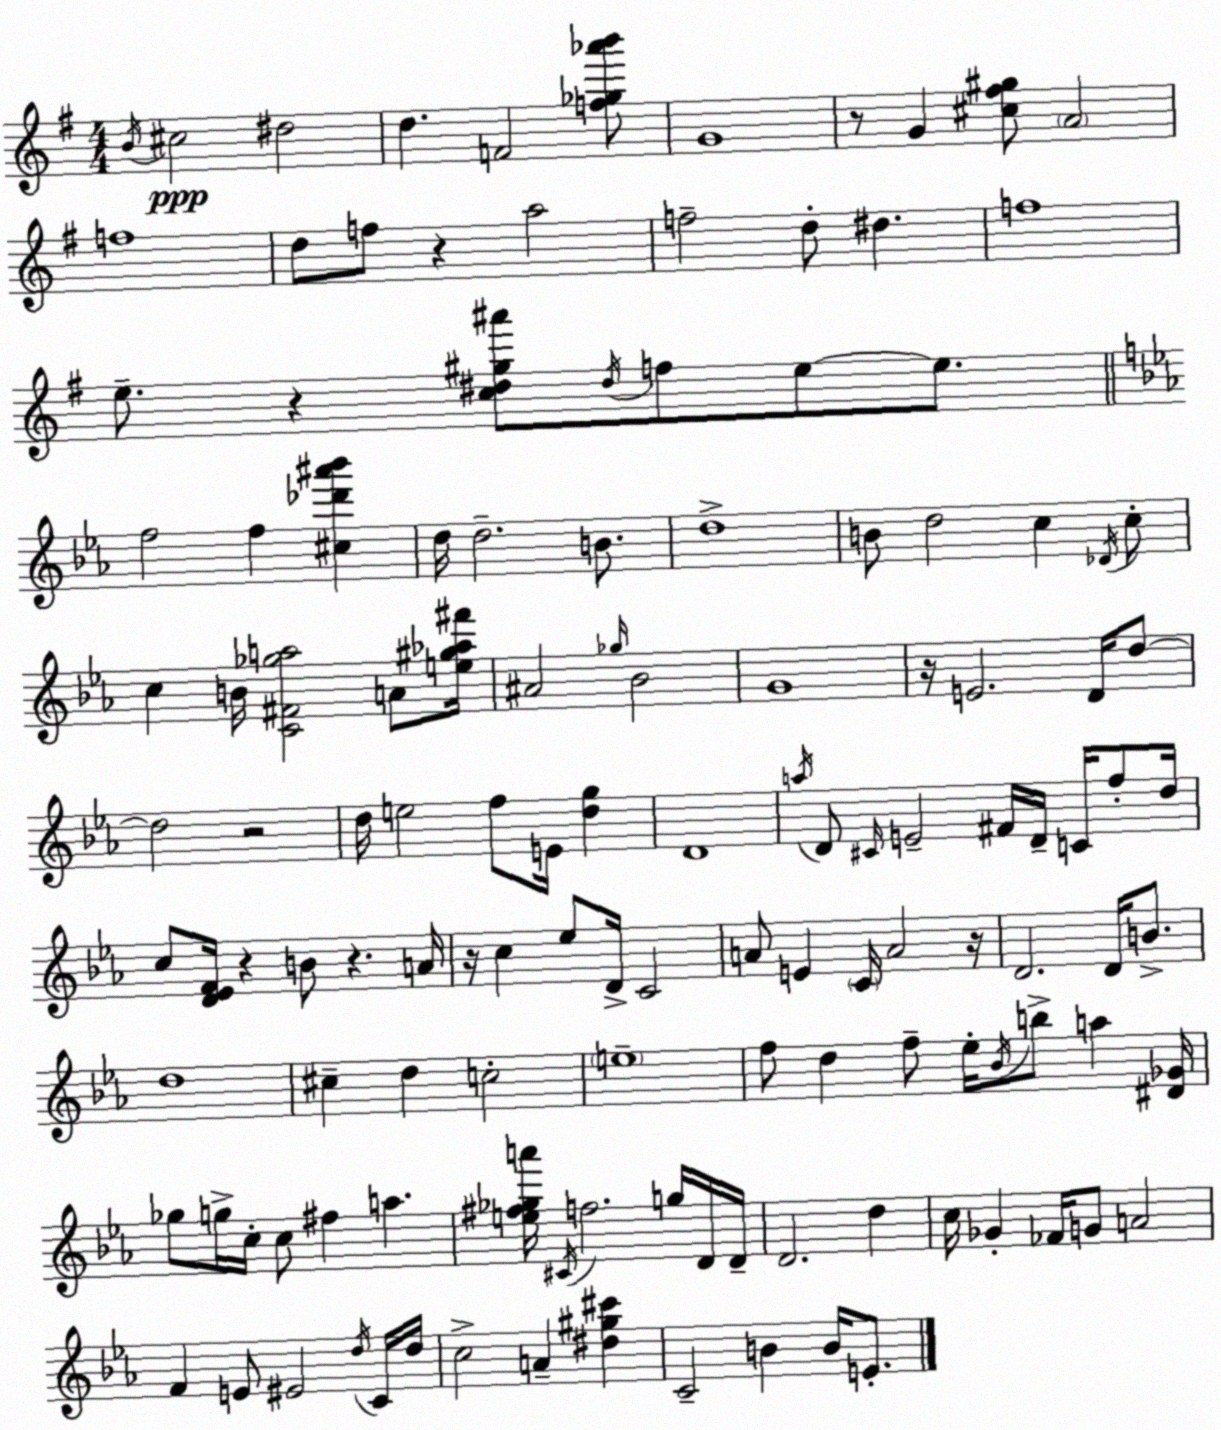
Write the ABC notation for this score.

X:1
T:
M:4/4
L:1/8
K:G
{/B/2} !ppp!^c4 ^d4 | d3 =F4 [=f_g_a'b'] | G8 | z G2 [^cf^g] A4 |
=f8 | d =f z2 a4 | !tenuto!=f4 .d ^d3 | =f8 |
!tenuto!e3/2 z2 [c^d^g^a'] {/^d/2} =f e- e3/2 ||
K:Cm
f4 f2 [^c_d'^a'b']2 | d/2 !tenuto!d6 =B3/2 | !accent!d8 | =B d4 c2 {/_D/2} .c |
c2 =B/2 [C^F_g=a]4 =A [=e^g_a^f']/2 | ^A4 {_g/2} B4 | G8 | z/2 =E6 D/2 d- |
d4 z4 | d/2 =e4 f =E/2 [dg]2 | D8 | {/=a/2} D {^C/2} !tenuto!=E4 ^F/2 !tenuto!D/2 =C/2 .=f d/2 |
c [DEF]/2 z2 =B z3 =A/2 | z/2 c2 e !accent!D/2 C4 | =A =E2 C/2 =A4 z/2 | D6 D/2 !accent!=B3/2 |
d8 | !tenuto!^c2 d2 .=c4 | !tenuto!=e8 | f d2 !tenuto!f .e/2 {/B/2} !accent!=b =a2 [^D_G]/2 |
_g !accent!=g/2 .c/2 c ^f2 =a3 | [=e^f_g=a']/2 {/^C/2} =f6 =g/2 D/2 !tenuto!D/2 | D6 d2 | c/2 ._G2 _F/2 =G =A4 |
F2 =E ^E4 {/d/2} C/2 d/2 | !accent!c4 !tenuto!=A2 [^d^g^c']2 | !tenuto!C4 =B2 =B/2 .=E3/2 |]